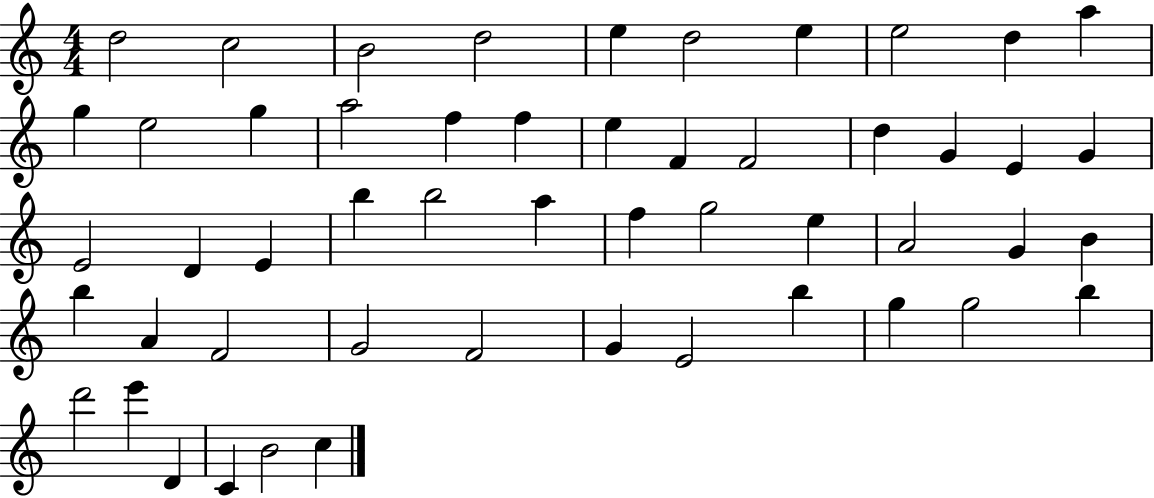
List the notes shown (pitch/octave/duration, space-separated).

D5/h C5/h B4/h D5/h E5/q D5/h E5/q E5/h D5/q A5/q G5/q E5/h G5/q A5/h F5/q F5/q E5/q F4/q F4/h D5/q G4/q E4/q G4/q E4/h D4/q E4/q B5/q B5/h A5/q F5/q G5/h E5/q A4/h G4/q B4/q B5/q A4/q F4/h G4/h F4/h G4/q E4/h B5/q G5/q G5/h B5/q D6/h E6/q D4/q C4/q B4/h C5/q